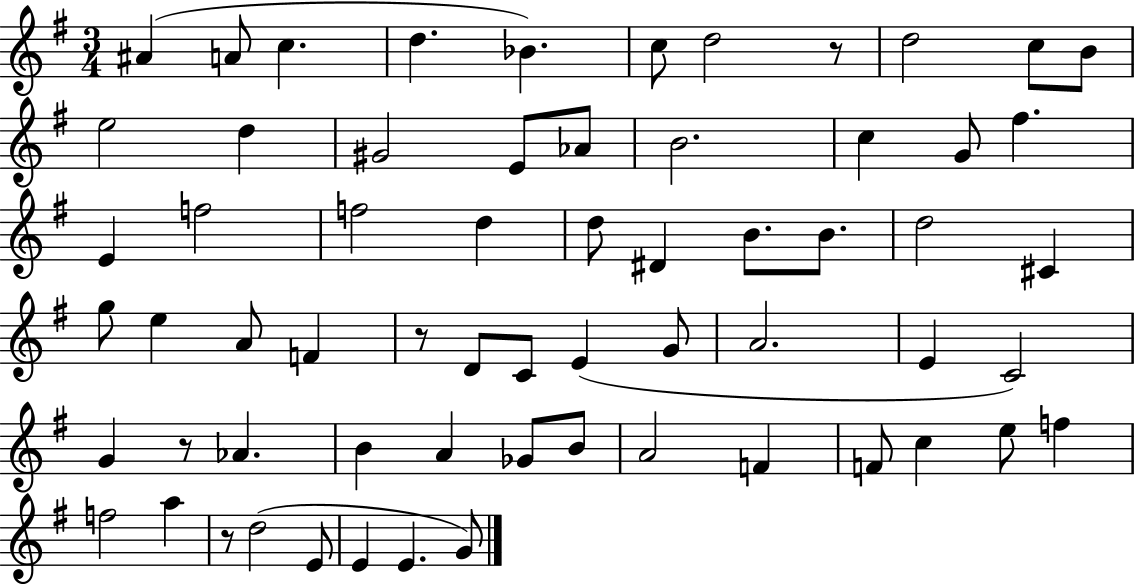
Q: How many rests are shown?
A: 4